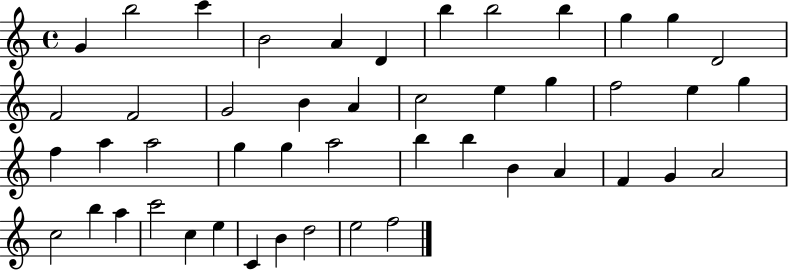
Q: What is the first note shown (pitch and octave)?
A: G4